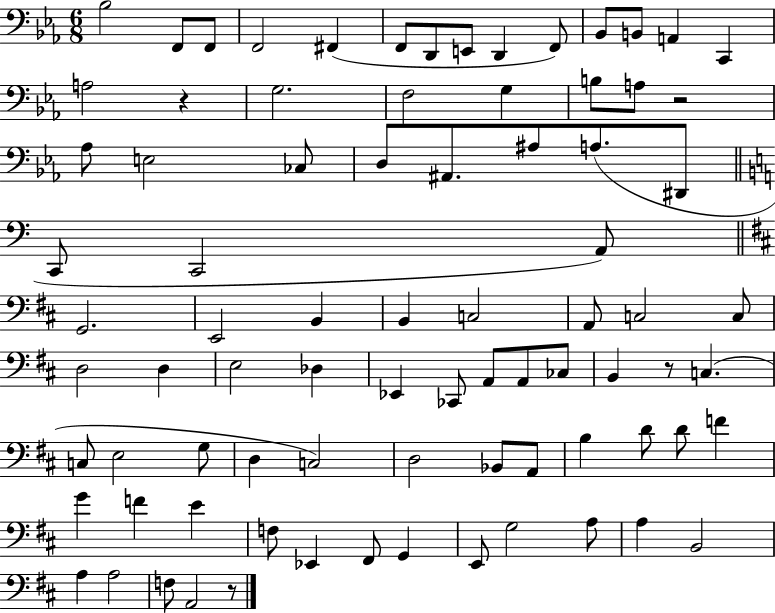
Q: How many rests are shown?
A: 4